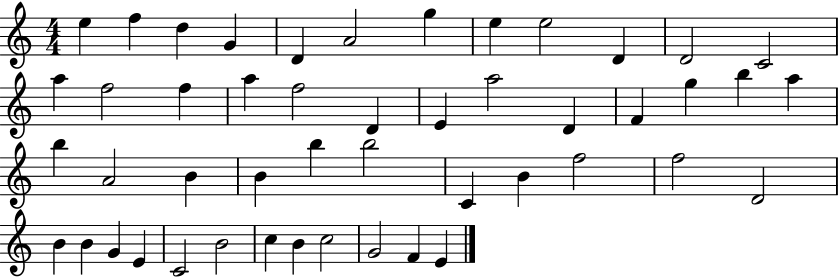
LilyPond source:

{
  \clef treble
  \numericTimeSignature
  \time 4/4
  \key c \major
  e''4 f''4 d''4 g'4 | d'4 a'2 g''4 | e''4 e''2 d'4 | d'2 c'2 | \break a''4 f''2 f''4 | a''4 f''2 d'4 | e'4 a''2 d'4 | f'4 g''4 b''4 a''4 | \break b''4 a'2 b'4 | b'4 b''4 b''2 | c'4 b'4 f''2 | f''2 d'2 | \break b'4 b'4 g'4 e'4 | c'2 b'2 | c''4 b'4 c''2 | g'2 f'4 e'4 | \break \bar "|."
}